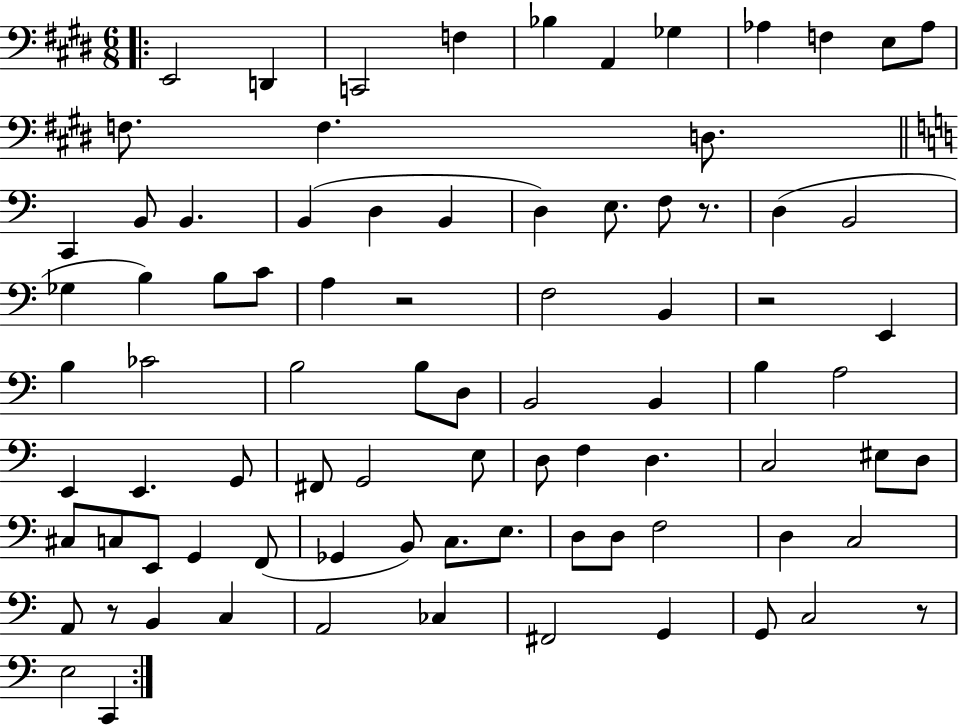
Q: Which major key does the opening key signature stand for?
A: E major